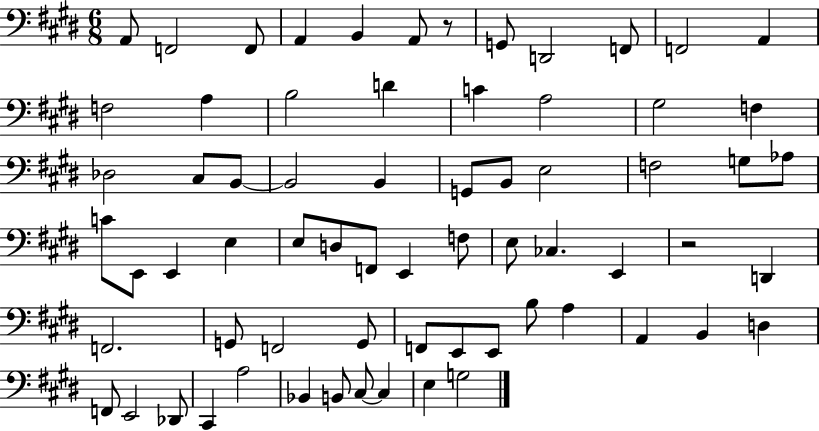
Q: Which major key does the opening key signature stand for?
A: E major